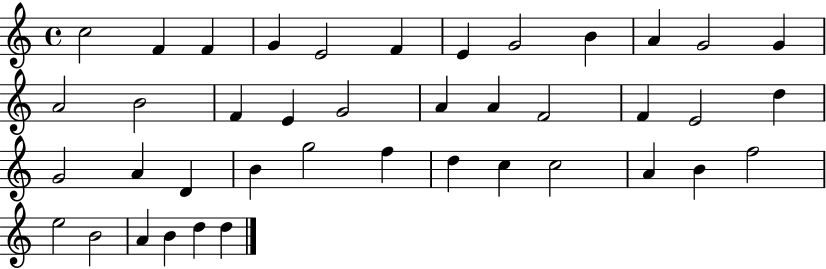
X:1
T:
M:C
L:1/8
K:C
c4 F2 F2 | G2 E4 F2 | E2 G4 B2 | A2 G4 G2 |
A4 B4 | F2 E2 G4 | A2 A2 F4 | F2 E4 d2 |
G4 A2 D2 | B2 g4 f2 | d2 c2 c4 | A2 B2 f4 |
e4 B4 | A2 B2 d2 d2 |]